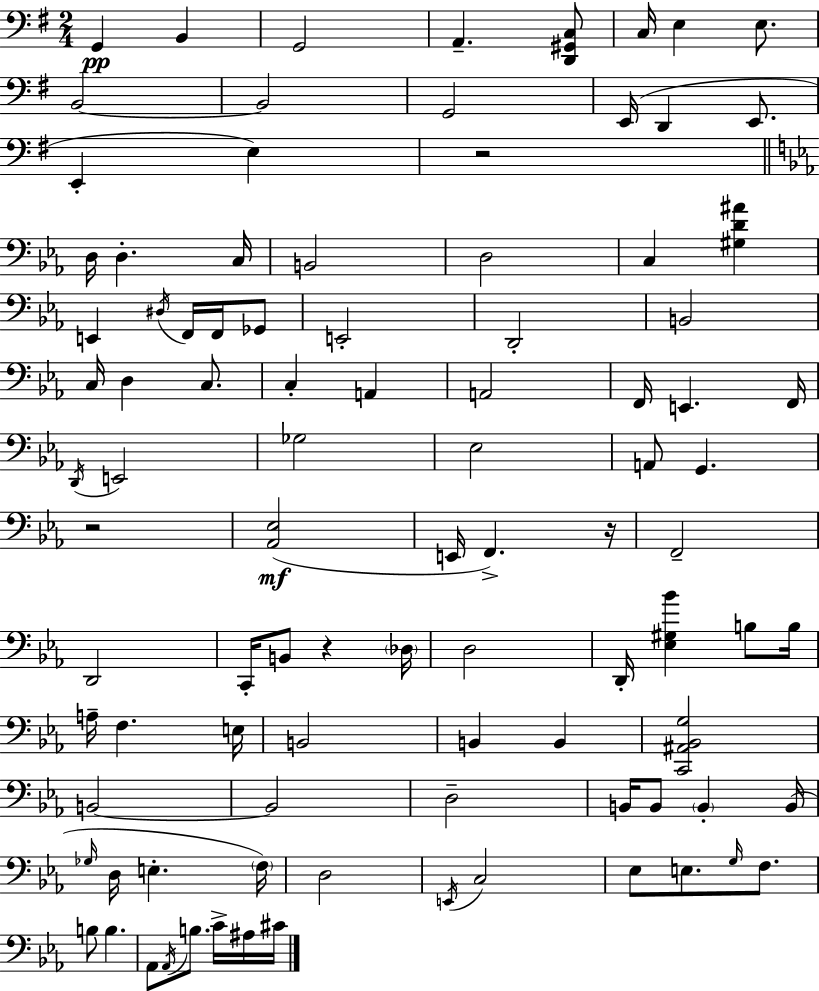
X:1
T:
M:2/4
L:1/8
K:Em clef=bass
!pp!G,,2 B,,2 | G,,4 | !tenuto!A,,3 [D,,^G,,C,] | C,/2 E,2 E,3/2 |
B,,4- | B,,4 | G,,4 | (E,,/2 D,,2 E,,3/2 |
.E,,2 E,2) | z4 ||
K:Eb clef=bass
D,/2 .D,3 C,/2 | =B,,4 | D,4 | C,2 [^G,D^A]2 |
=E,,2 {/^D,/2} F,,/2 F,,/2 _G,, | .=E,,4 | .D,,4 | =B,,4 |
C,/2 D,2 C,3/2 | .C,2 =A,,2 | =A,,4 | F,,/2 =E,,3 F,,/2 |
{/D,,/2} =E,,4 | _G,4 | E,4 | =A,, G,,3 |
z4 | (!mf![A,,E,]4 | =E,,/2 !accent!F,,3) z/2 | !tenuto!F,,4 |
D,,4 | .C,,/2 =B,, z2 _D,/2 | D,4 | .D,,/2 [E,^G,B]2 =B, =B,/2 |
!tenuto!=A,/2 F,3 =E,/2 | =B,,4 | =B,,2 =B,,2 | [C,,^A,,B,,G,]4 |
=B,,4- | =B,,4 | !tenuto!D,4 | =B,,/2 =B,, .=B,,2 (=B,,/2 |
{_G,/2} D,/2 .=E,3 F,/2) | D,4 | {/=E,,/2} C,4 | E, =E,3/2 {G,/2} F,3/2 |
=B, =B,3 | A,, {/A,,/2} =B,3/2 !accent!C/2 ^A,/2 ^C/2 |]